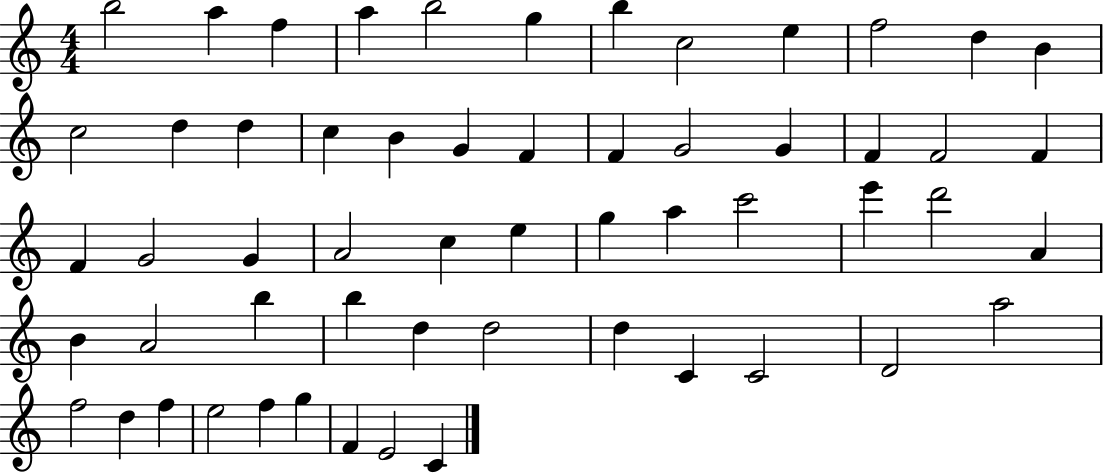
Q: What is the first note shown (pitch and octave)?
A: B5